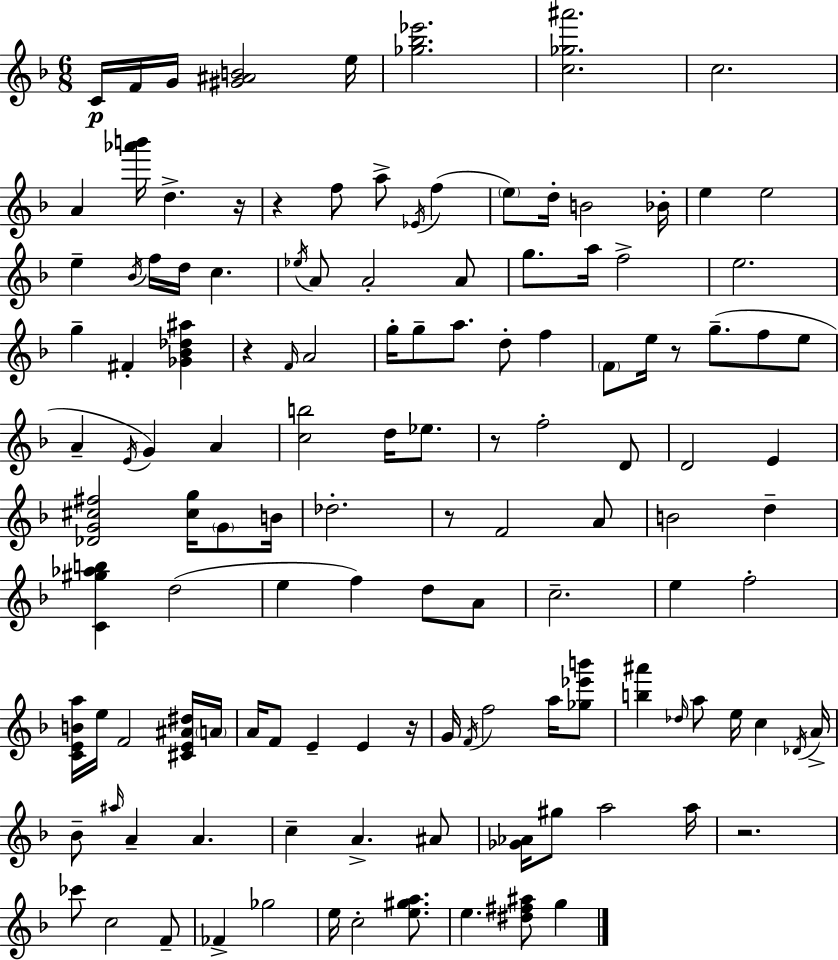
{
  \clef treble
  \numericTimeSignature
  \time 6/8
  \key f \major
  c'16\p f'16 g'16 <gis' ais' b'>2 e''16 | <ges'' bes'' ees'''>2. | <c'' ges'' ais'''>2. | c''2. | \break a'4 <aes''' b'''>16 d''4.-> r16 | r4 f''8 a''8-> \acciaccatura { ees'16 }( f''4 | \parenthesize e''8) d''16-. b'2 bes'16-. | e''4 e''2 | \break e''4-- \acciaccatura { bes'16 } f''16 d''16 c''4. | \acciaccatura { ees''16 } a'8 a'2-. a'8 | g''8. a''16 f''2-> | e''2. | \break g''4-- fis'4-. <ges' bes' des'' ais''>4 | r4 \grace { f'16 } a'2 | g''16-. g''8-- a''8. d''8-. f''4 | \parenthesize f'8 e''16 r8 g''8.--( f''8 e''8 | \break a'4-- \acciaccatura { e'16 }) g'4 a'4 | <c'' b''>2 d''16 ees''8. | r8 f''2-. d'8 | d'2 e'4 | \break <des' g' cis'' fis''>2 <cis'' g''>16 \parenthesize g'8 b'16 | des''2.-. | r8 f'2 a'8 | b'2 d''4-- | \break <c' gis'' aes'' b''>4 d''2( | e''4 f''4) d''8 a'8 | c''2.-- | e''4 f''2-. | \break <c' e' b' a''>16 e''16 f'2 <cis' e' ais' dis''>16 \parenthesize a'16 | a'16 f'8 e'4-- e'4 r16 | g'16 \acciaccatura { f'16 } f''2 a''16 <ges'' ees''' b'''>8 | <b'' ais'''>4 \grace { des''16 } a''8 e''16 c''4 \acciaccatura { des'16 } a'16-> | \break bes'8-- \grace { ais''16 } a'4-- a'4. | c''4-- a'4.-> ais'8 | <ges' aes'>16 gis''8 a''2 a''16 | r2. | \break ces'''8 c''2 f'8-- | fes'4-> ges''2 | e''16 c''2-. <e'' gis'' a''>8. | e''4. <dis'' fis'' ais''>8 g''4 | \break \bar "|."
}